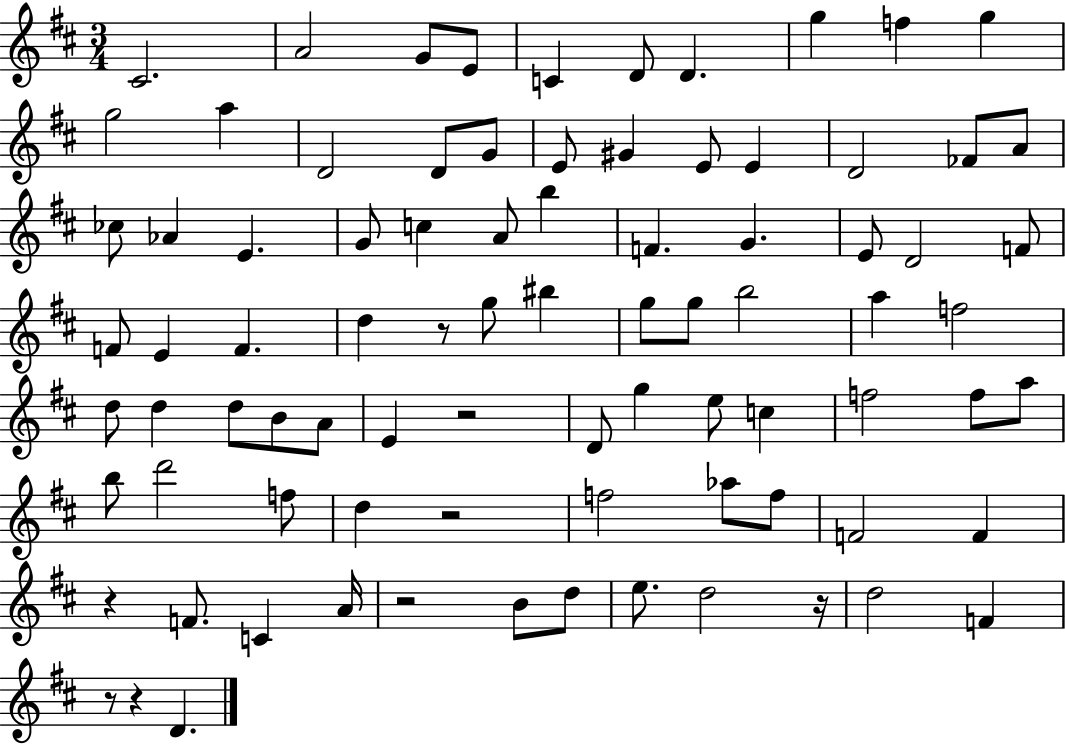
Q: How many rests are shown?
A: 8